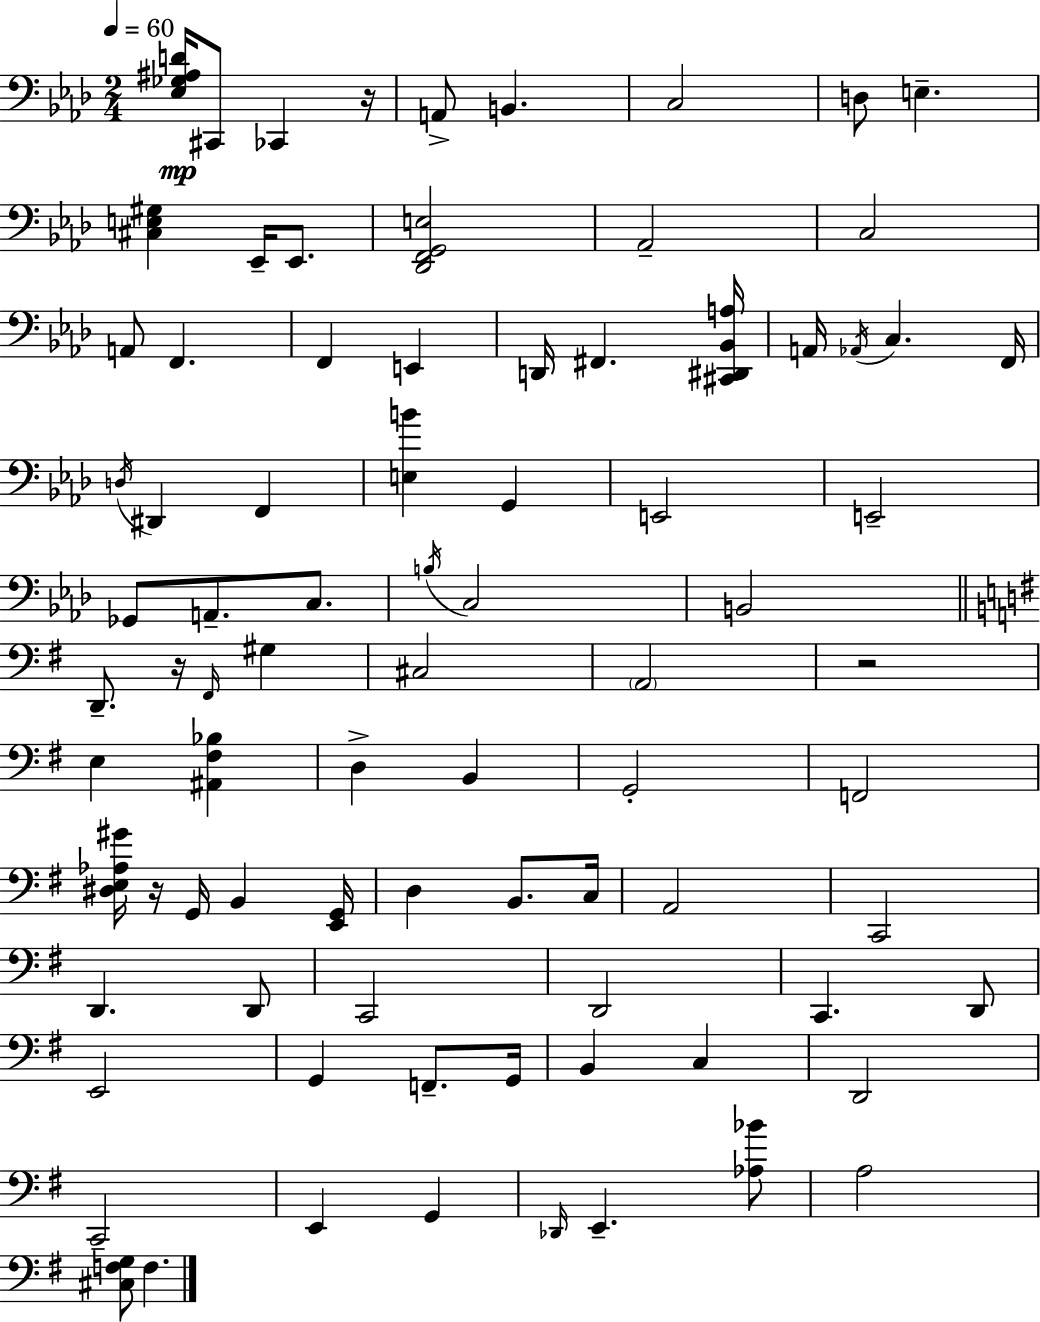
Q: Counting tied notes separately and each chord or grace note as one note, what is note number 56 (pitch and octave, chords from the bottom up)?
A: C3